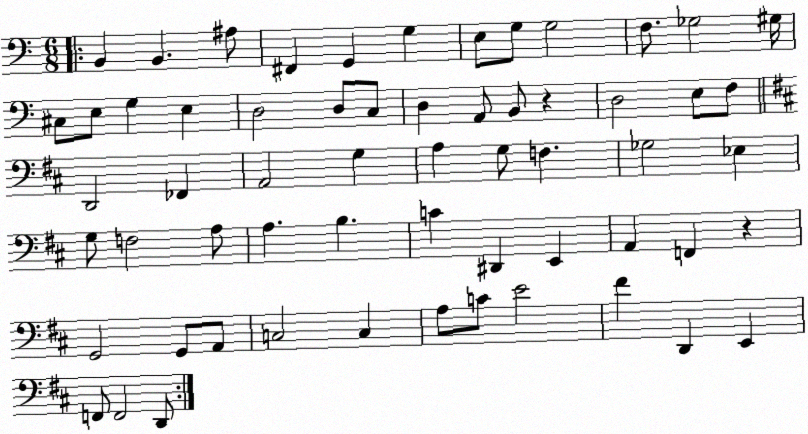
X:1
T:
M:6/8
L:1/8
K:C clef=bass
|: B,,2 B,,3 ^A, | ^F,,2 G,,2 G,2 | E, G, G,4 | F,3/2 _G,4 ^G,/2 |
^C, E, G,2 E,2 | D,4 D, C, | D,2 A,, B,, z2 | D,4 E, F, ||
K:D clef=bass
D,,4 _F,,2 | A,,4 G,2 | A,2 G, =F,3 | _G,4 _E,2 |
G, =F,4 A, | A,3 B,3 | =C2 ^D,,2 E,,2 | A,,2 =F,,2 z2 |
G,,4 G,, A,, | =C,4 =C,2 | A, =C E4 | F2 D,,2 E,,2 |
=F,, =F,,4 D,, :|